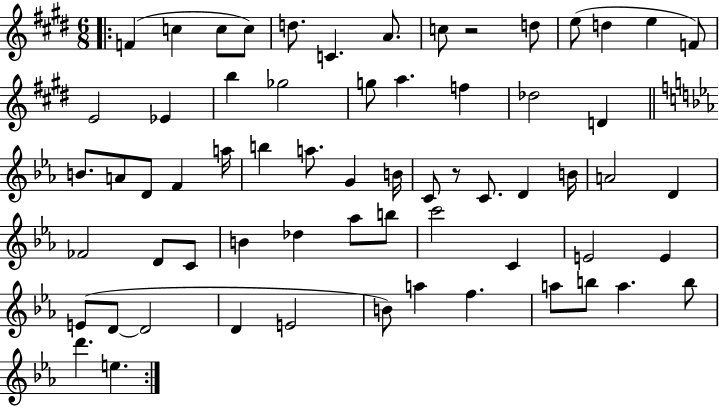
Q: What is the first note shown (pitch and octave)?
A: F4